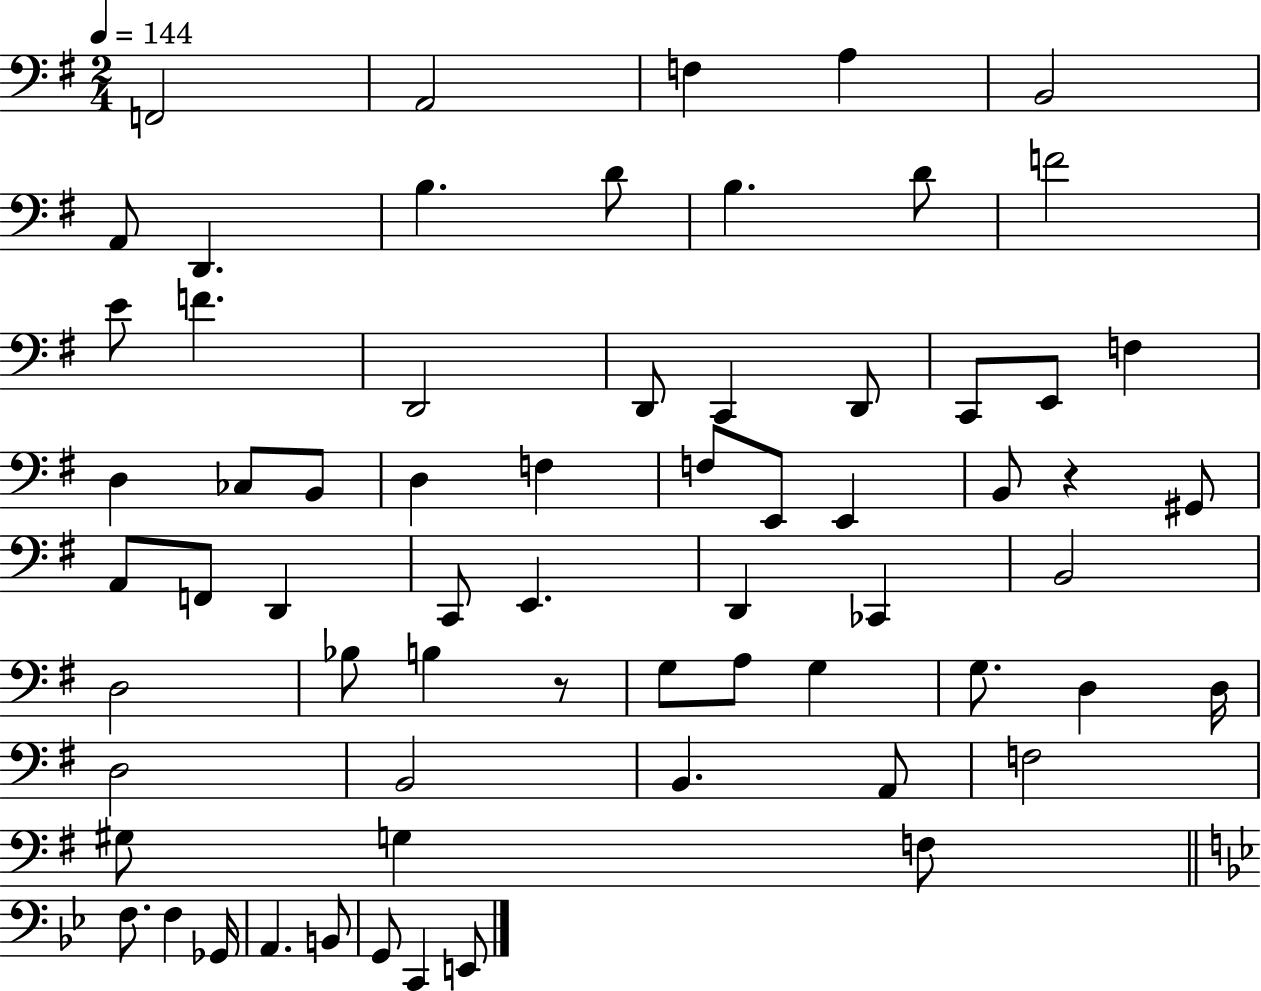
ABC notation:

X:1
T:
M:2/4
L:1/8
Q:1/4=144
K:G clef=bass
=F,,4 | A,,4 | =F,2 A,2 | B,,4 |
A,, D,,3 | B,3 D | B,3 D | =F4 |
E =F3 | D,,4 | D,, C,,2 D,, | C,, E,, =F,2 |
D,2 _C, B,, | D,2 =F,2 | =F, E,, E,,2 | B,, z2 ^G,, |
A,, =F,, D,,2 | C,, E,,3 | D,,2 _C,,2 | B,,4 |
D,4 | _B, =B,2 z | G, A, G,2 | G,3/2 D,2 D,/2 |
D,4 | B,,4 | B,,3 A,, | =F,4 |
^G, =G,2 =F, ||
K:Gm clef=bass
F,3/2 F,2 _G,,/2 | A,,3 =B,, | G,, C,,2 =E,, |]